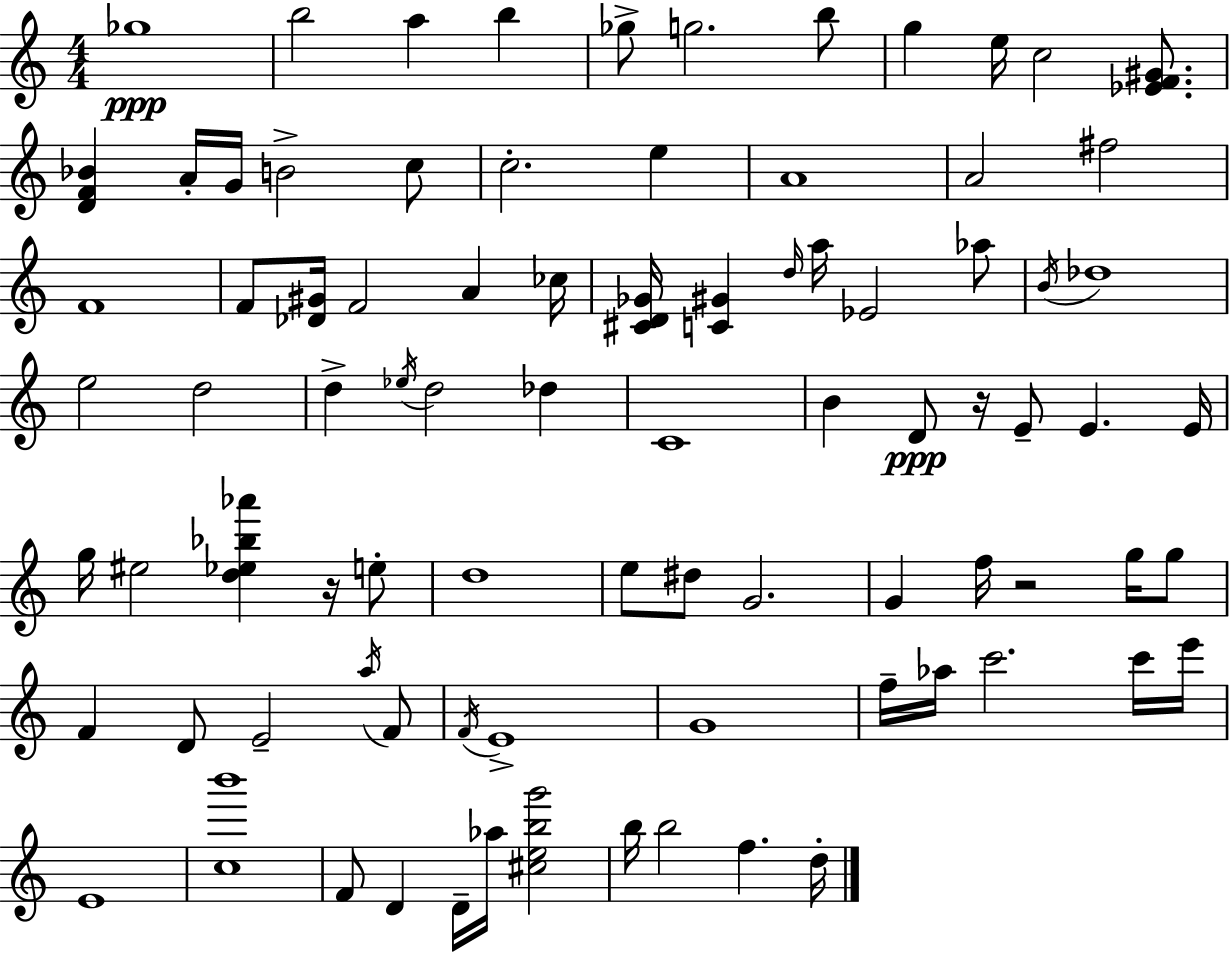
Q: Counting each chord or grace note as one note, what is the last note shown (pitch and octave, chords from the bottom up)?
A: D5